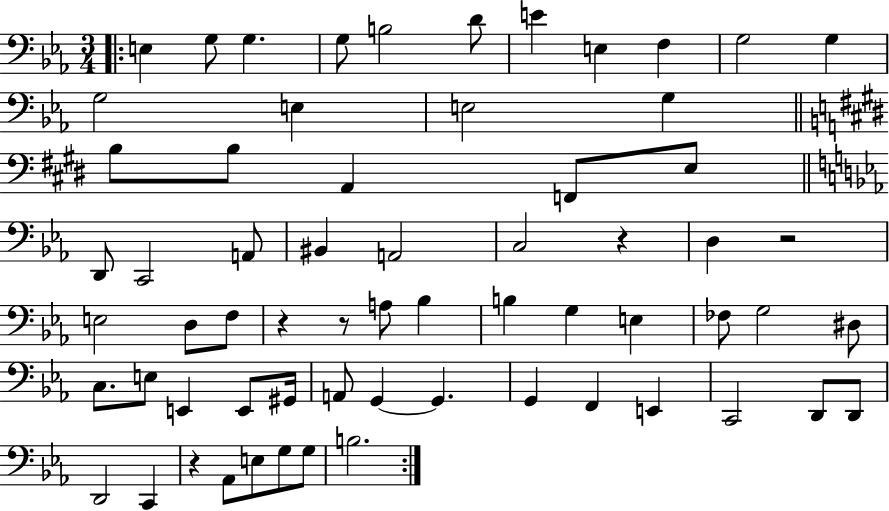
X:1
T:
M:3/4
L:1/8
K:Eb clef=bass
|: =E,2 G, G,3 | G, =B,4 D | =E2 =E,2 F,2 | G,4 G,2 |
G,4 =E,2 | =E,4 G,2 ||
K:E clef=bass
B, B, A,,2 =F,, E, ||
K:Eb clef=bass
D,, C,,4 =A,, | ^B,,2 =A,,4 | C,4 z2 | D,2 z4 |
=E,4 D, F, | z2 z =A, B,2 | =B,2 G,2 =E,2 | _F, G,4 ^D, |
C,3/2 =E, =E,,2 =E,, ^G,,/2 | =A,, G,,2- G,,3 | G,,2 F,,2 =E,,2 | C,,4 D,, D,, |
D,,4 C,,2 | z2 A,, =E, G, G, | =B,6 :|